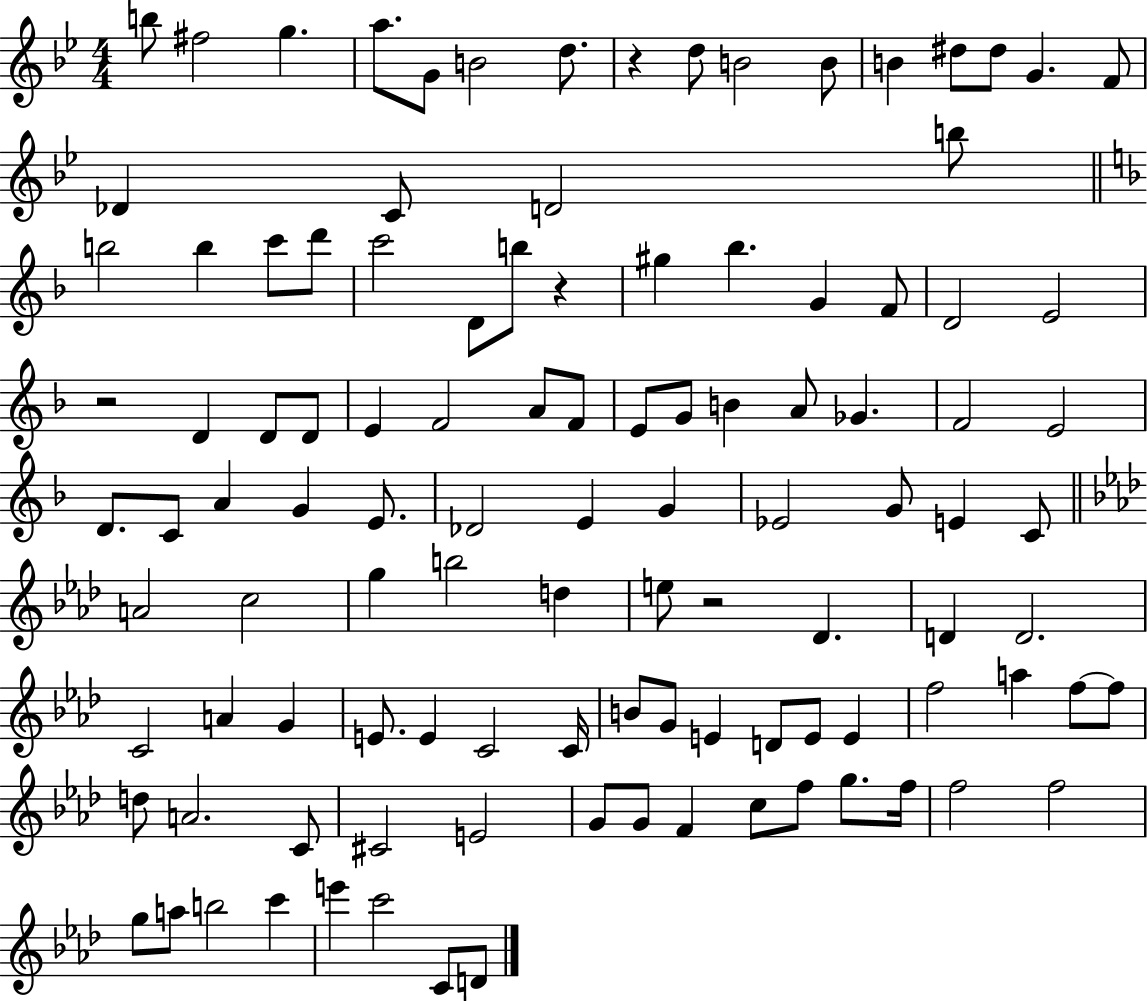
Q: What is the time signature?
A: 4/4